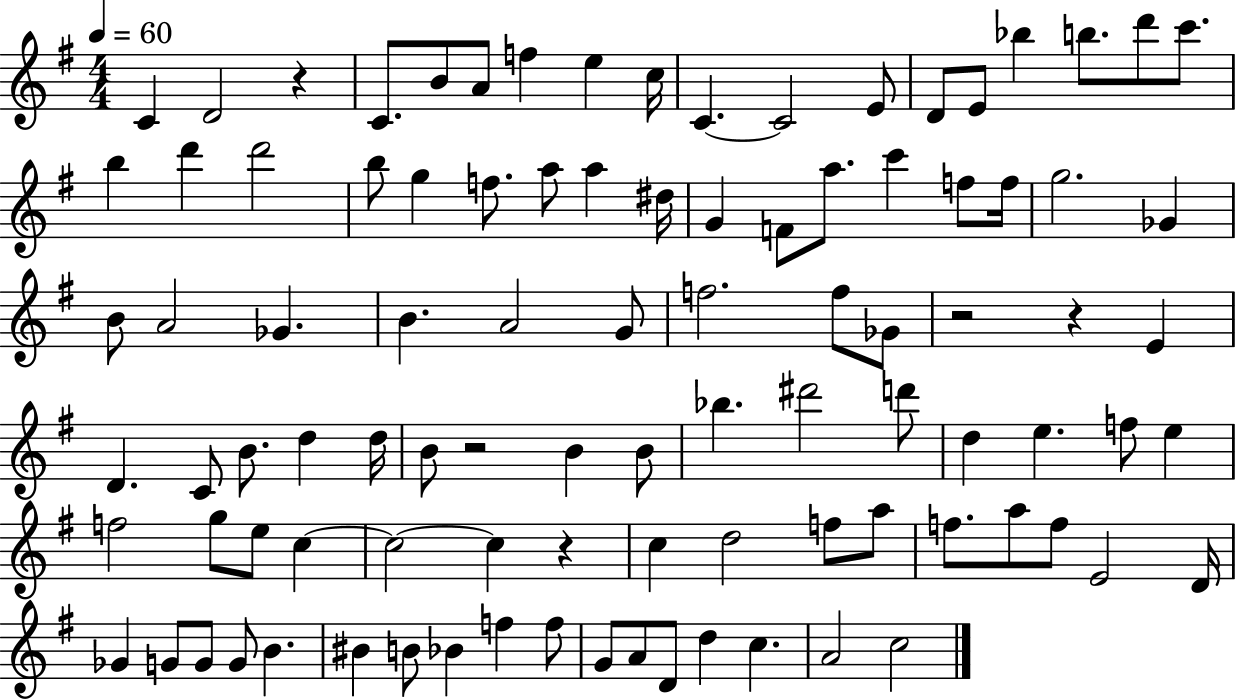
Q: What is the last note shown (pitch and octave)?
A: C5